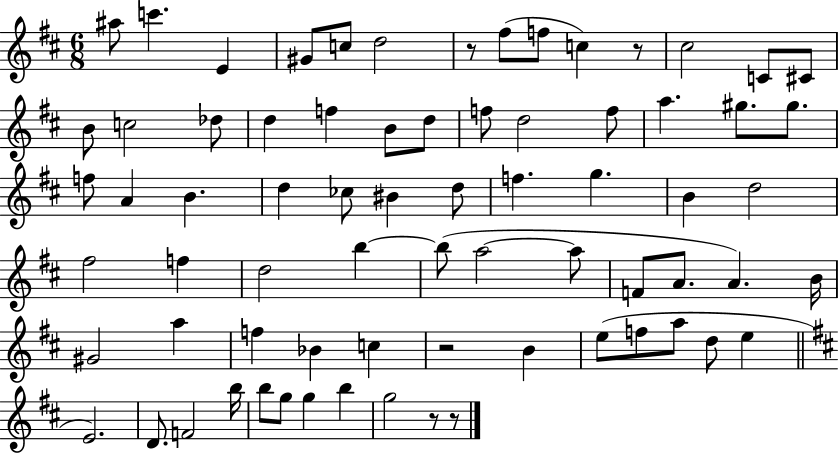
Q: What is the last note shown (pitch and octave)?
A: G5